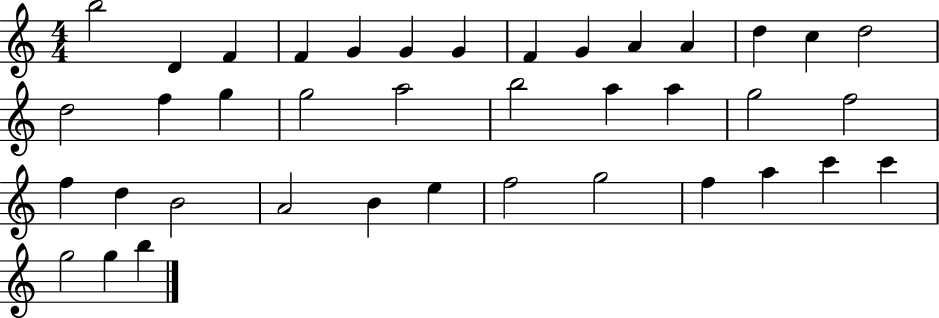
{
  \clef treble
  \numericTimeSignature
  \time 4/4
  \key c \major
  b''2 d'4 f'4 | f'4 g'4 g'4 g'4 | f'4 g'4 a'4 a'4 | d''4 c''4 d''2 | \break d''2 f''4 g''4 | g''2 a''2 | b''2 a''4 a''4 | g''2 f''2 | \break f''4 d''4 b'2 | a'2 b'4 e''4 | f''2 g''2 | f''4 a''4 c'''4 c'''4 | \break g''2 g''4 b''4 | \bar "|."
}